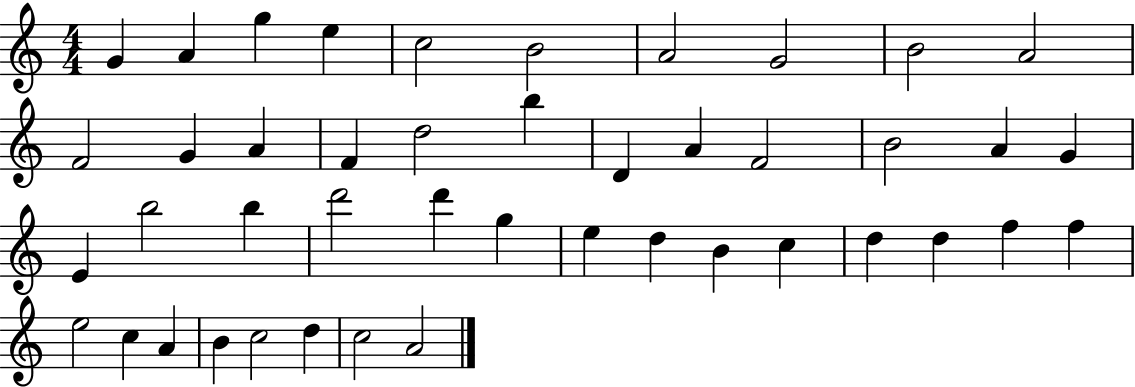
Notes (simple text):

G4/q A4/q G5/q E5/q C5/h B4/h A4/h G4/h B4/h A4/h F4/h G4/q A4/q F4/q D5/h B5/q D4/q A4/q F4/h B4/h A4/q G4/q E4/q B5/h B5/q D6/h D6/q G5/q E5/q D5/q B4/q C5/q D5/q D5/q F5/q F5/q E5/h C5/q A4/q B4/q C5/h D5/q C5/h A4/h